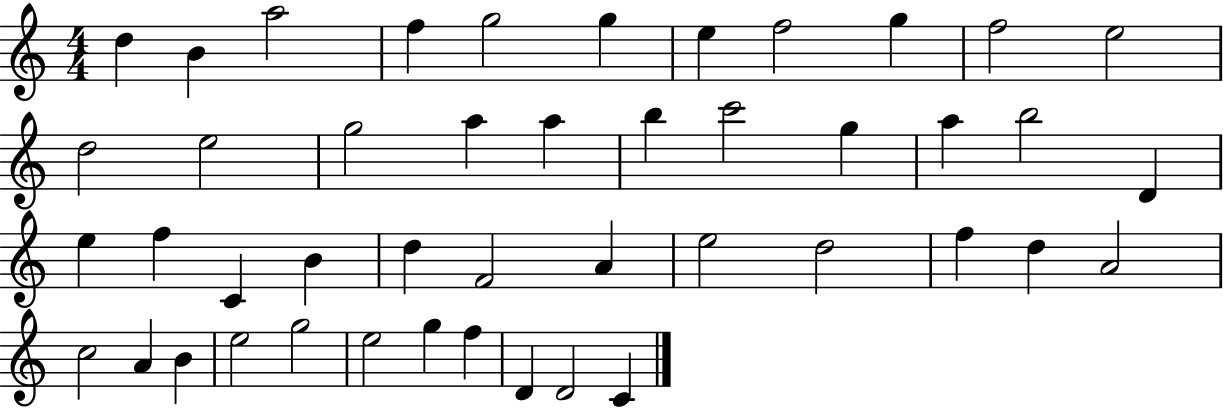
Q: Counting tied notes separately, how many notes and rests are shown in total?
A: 45